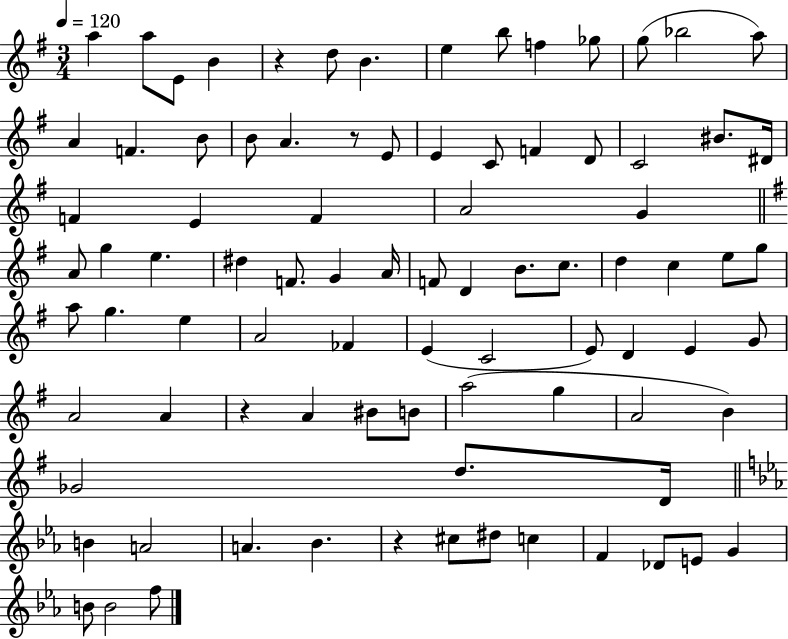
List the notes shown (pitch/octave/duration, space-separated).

A5/q A5/e E4/e B4/q R/q D5/e B4/q. E5/q B5/e F5/q Gb5/e G5/e Bb5/h A5/e A4/q F4/q. B4/e B4/e A4/q. R/e E4/e E4/q C4/e F4/q D4/e C4/h B#4/e. D#4/s F4/q E4/q F4/q A4/h G4/q A4/e G5/q E5/q. D#5/q F4/e. G4/q A4/s F4/e D4/q B4/e. C5/e. D5/q C5/q E5/e G5/e A5/e G5/q. E5/q A4/h Fb4/q E4/q C4/h E4/e D4/q E4/q G4/e A4/h A4/q R/q A4/q B#4/e B4/e A5/h G5/q A4/h B4/q Gb4/h D5/e. D4/s B4/q A4/h A4/q. Bb4/q. R/q C#5/e D#5/e C5/q F4/q Db4/e E4/e G4/q B4/e B4/h F5/e